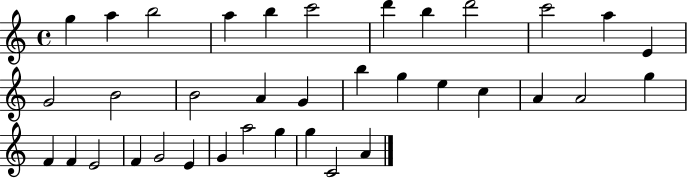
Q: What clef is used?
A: treble